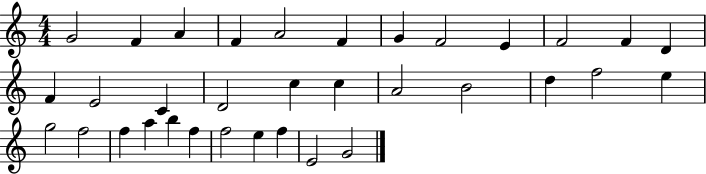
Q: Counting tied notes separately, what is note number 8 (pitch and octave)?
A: F4